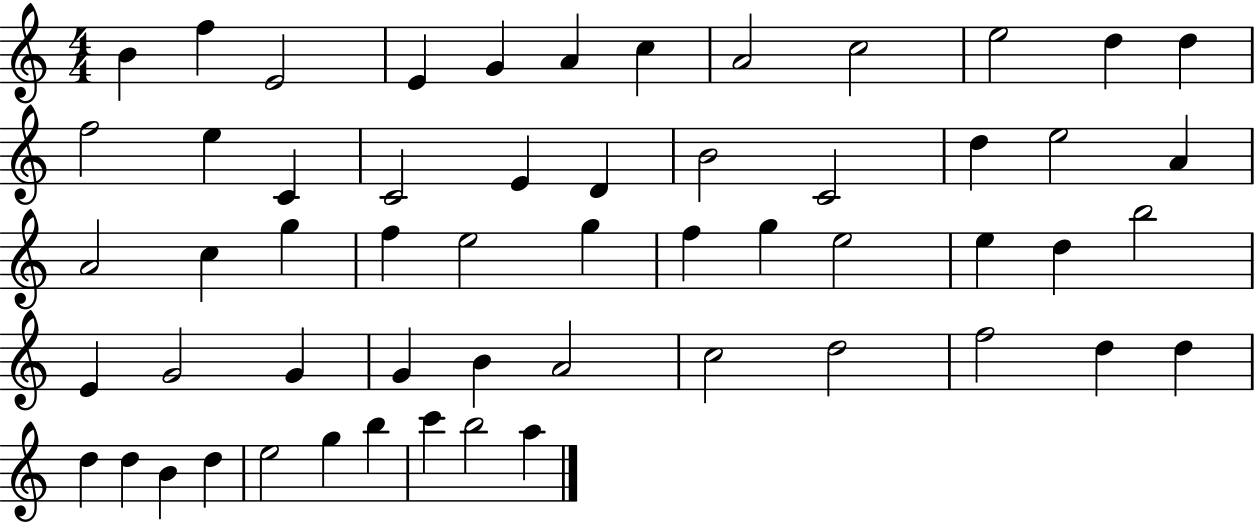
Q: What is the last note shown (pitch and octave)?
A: A5